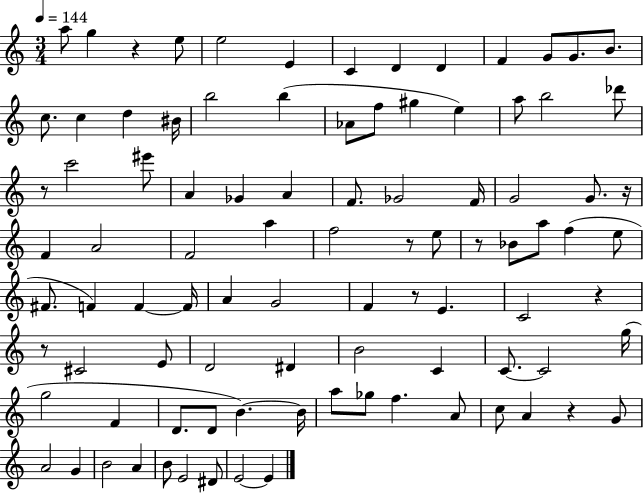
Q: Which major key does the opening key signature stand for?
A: C major